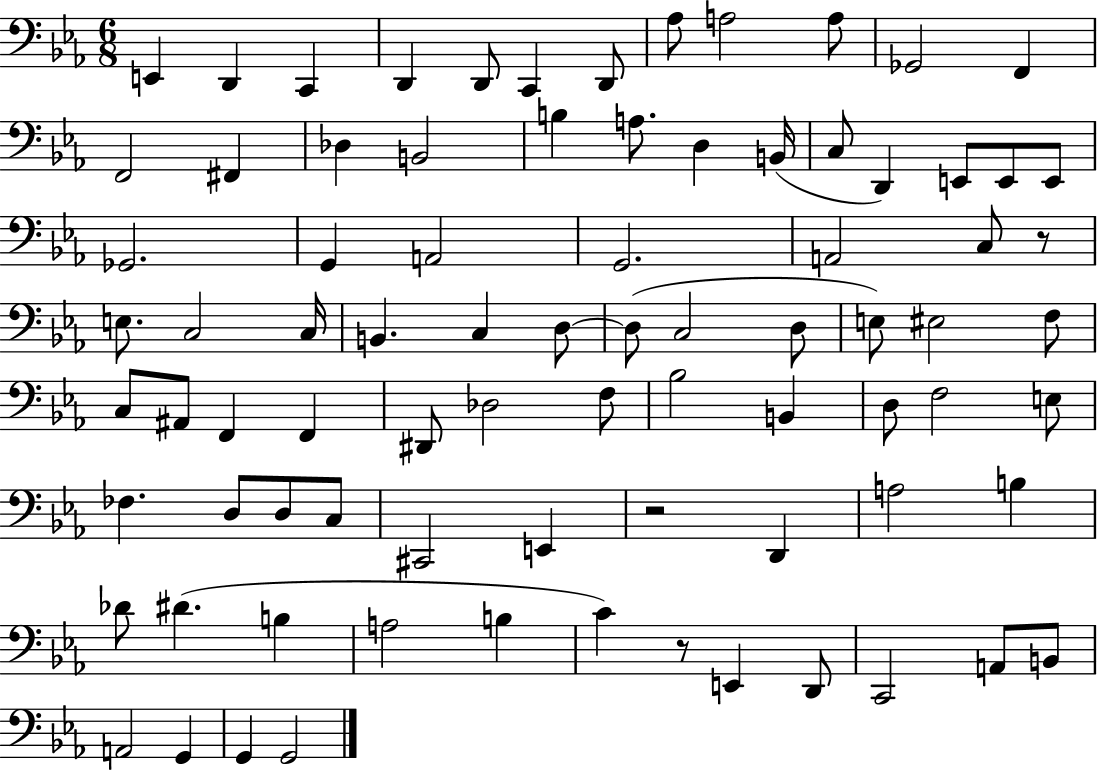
E2/q D2/q C2/q D2/q D2/e C2/q D2/e Ab3/e A3/h A3/e Gb2/h F2/q F2/h F#2/q Db3/q B2/h B3/q A3/e. D3/q B2/s C3/e D2/q E2/e E2/e E2/e Gb2/h. G2/q A2/h G2/h. A2/h C3/e R/e E3/e. C3/h C3/s B2/q. C3/q D3/e D3/e C3/h D3/e E3/e E#3/h F3/e C3/e A#2/e F2/q F2/q D#2/e Db3/h F3/e Bb3/h B2/q D3/e F3/h E3/e Fb3/q. D3/e D3/e C3/e C#2/h E2/q R/h D2/q A3/h B3/q Db4/e D#4/q. B3/q A3/h B3/q C4/q R/e E2/q D2/e C2/h A2/e B2/e A2/h G2/q G2/q G2/h